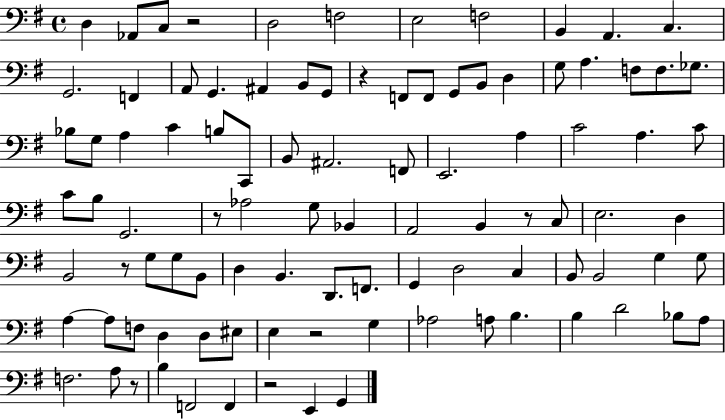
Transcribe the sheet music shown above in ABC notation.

X:1
T:
M:C
L:1/8
K:G clef=bass
D,2 _A,, C, z4 | D,4 =F,4 | E,4 =F,4 | B,,2 A,,3 C,3 |
G,,6 =F,,2 | A,, G,,3 ^A,,2 B,, G,, | z2 =F,, =F,, G,, B,, D,2 | G, A,3 =F, =F,3/2 _G,3/2 |
_B, G, A,2 C2 =B, C,, | B,, ^A,,6 =F,, | E,,6 A,2 | C4 A,3 C |
C B, G,,6 | z _A,4 G, _B,,2 | A,,4 B,,2 z C, | E,6 D,2 |
B,,4 z G, G, B,, | D,2 B,,3 D,,3/2 =F,,3/2 | G,,2 D,4 C,2 | B,, B,,4 G,2 G, |
A,2- A, =F, D,2 D, ^E, | E,2 z4 G,2 | _A,4 =A, B,3 | B,2 D4 _B, A, |
=F,6 A, z | B,2 =F,,4 =F,,2 | z4 E,,2 G,,2 |]